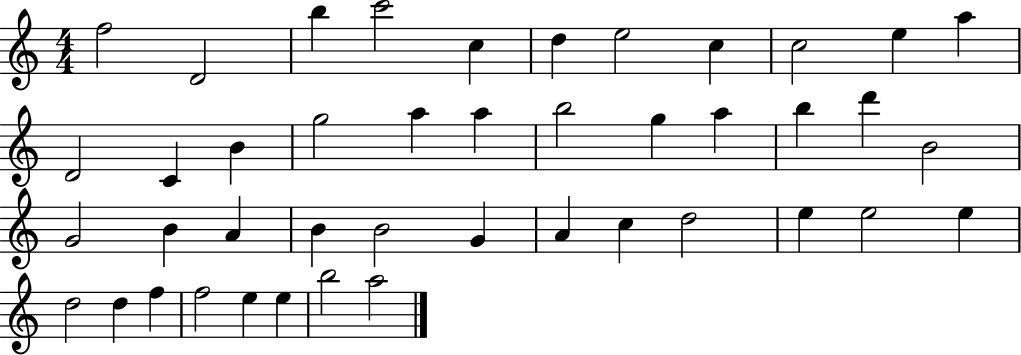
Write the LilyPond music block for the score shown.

{
  \clef treble
  \numericTimeSignature
  \time 4/4
  \key c \major
  f''2 d'2 | b''4 c'''2 c''4 | d''4 e''2 c''4 | c''2 e''4 a''4 | \break d'2 c'4 b'4 | g''2 a''4 a''4 | b''2 g''4 a''4 | b''4 d'''4 b'2 | \break g'2 b'4 a'4 | b'4 b'2 g'4 | a'4 c''4 d''2 | e''4 e''2 e''4 | \break d''2 d''4 f''4 | f''2 e''4 e''4 | b''2 a''2 | \bar "|."
}